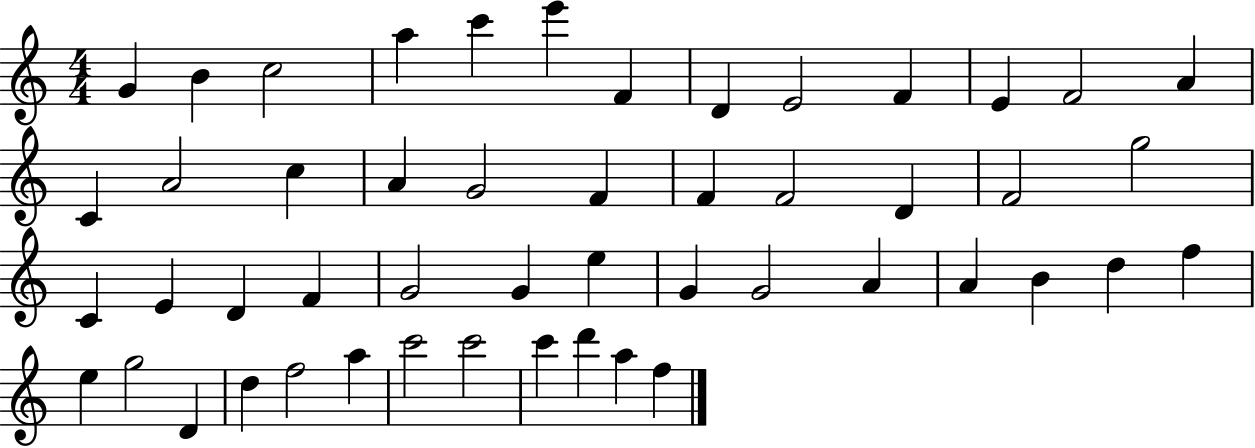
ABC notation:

X:1
T:
M:4/4
L:1/8
K:C
G2 B2 c4 | a2 c'2 e'2 F2 | D2 E4 F2 | E2 F4 A2 |
C2 A4 c2 | A2 G4 F2 | F2 F4 D2 | F4 g4 |
C2 E2 D2 F2 | G4 G2 e2 | G2 G4 A2 | A2 B2 d2 f2 |
e2 g4 D2 | d2 f4 a2 | c'4 c'4 | c'2 d'2 a2 f2 |]